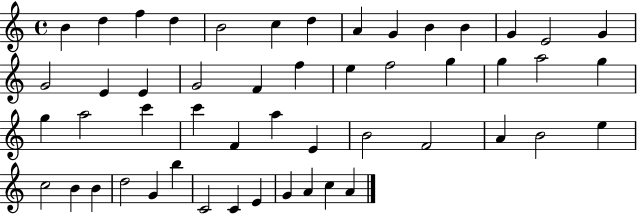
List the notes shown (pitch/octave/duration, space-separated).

B4/q D5/q F5/q D5/q B4/h C5/q D5/q A4/q G4/q B4/q B4/q G4/q E4/h G4/q G4/h E4/q E4/q G4/h F4/q F5/q E5/q F5/h G5/q G5/q A5/h G5/q G5/q A5/h C6/q C6/q F4/q A5/q E4/q B4/h F4/h A4/q B4/h E5/q C5/h B4/q B4/q D5/h G4/q B5/q C4/h C4/q E4/q G4/q A4/q C5/q A4/q